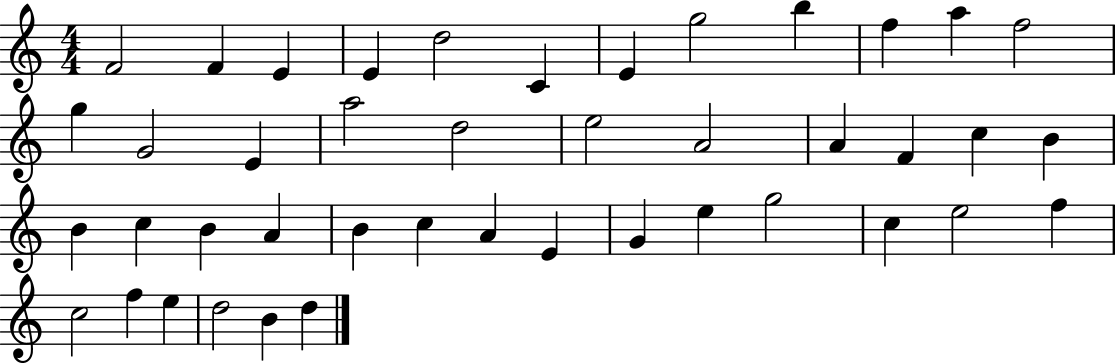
{
  \clef treble
  \numericTimeSignature
  \time 4/4
  \key c \major
  f'2 f'4 e'4 | e'4 d''2 c'4 | e'4 g''2 b''4 | f''4 a''4 f''2 | \break g''4 g'2 e'4 | a''2 d''2 | e''2 a'2 | a'4 f'4 c''4 b'4 | \break b'4 c''4 b'4 a'4 | b'4 c''4 a'4 e'4 | g'4 e''4 g''2 | c''4 e''2 f''4 | \break c''2 f''4 e''4 | d''2 b'4 d''4 | \bar "|."
}